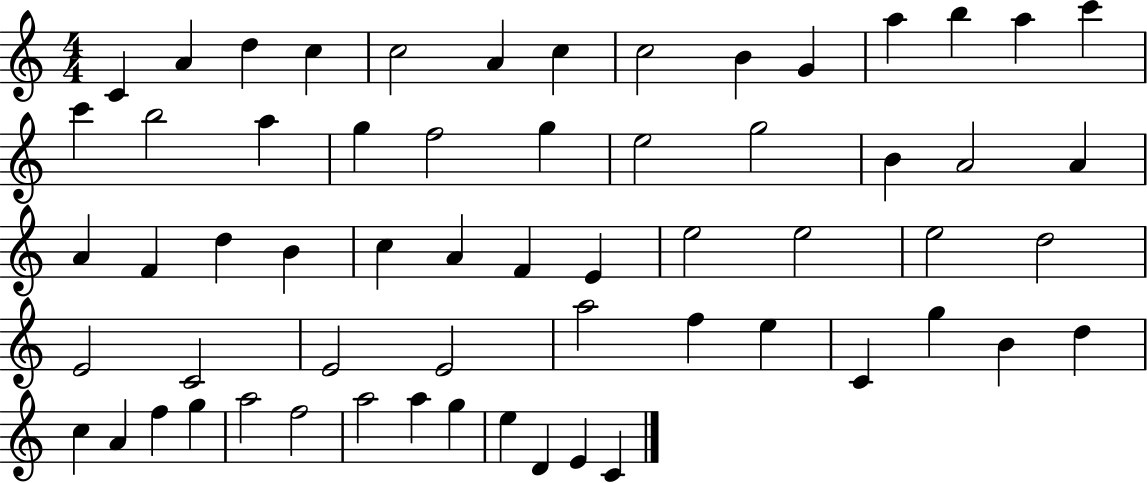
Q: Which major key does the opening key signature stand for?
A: C major